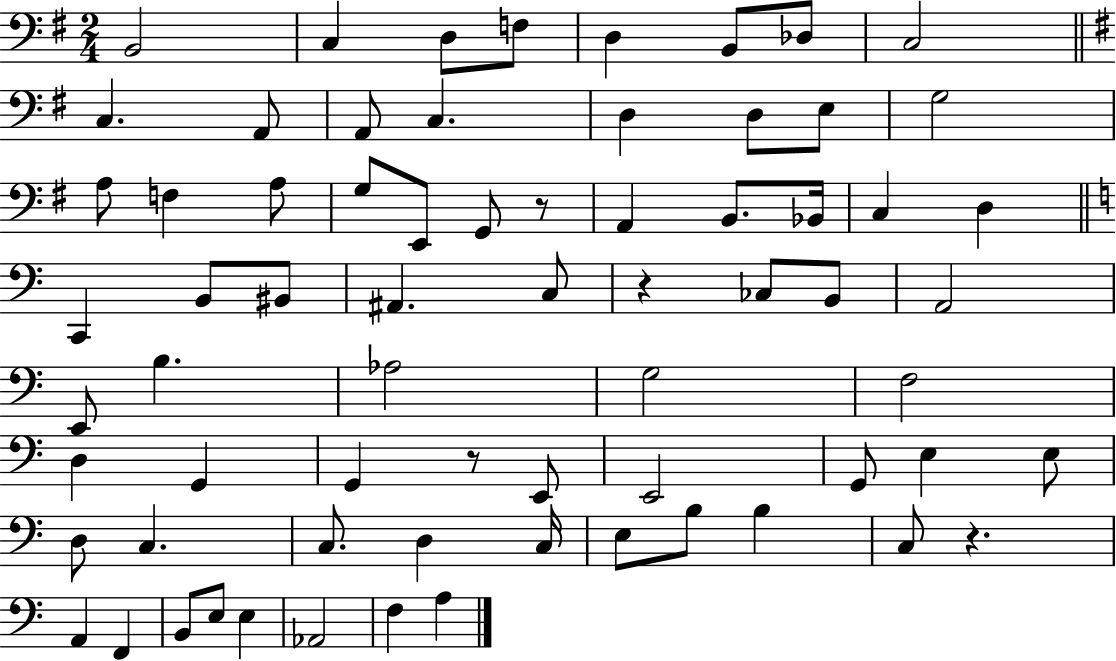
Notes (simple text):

B2/h C3/q D3/e F3/e D3/q B2/e Db3/e C3/h C3/q. A2/e A2/e C3/q. D3/q D3/e E3/e G3/h A3/e F3/q A3/e G3/e E2/e G2/e R/e A2/q B2/e. Bb2/s C3/q D3/q C2/q B2/e B#2/e A#2/q. C3/e R/q Cb3/e B2/e A2/h E2/e B3/q. Ab3/h G3/h F3/h D3/q G2/q G2/q R/e E2/e E2/h G2/e E3/q E3/e D3/e C3/q. C3/e. D3/q C3/s E3/e B3/e B3/q C3/e R/q. A2/q F2/q B2/e E3/e E3/q Ab2/h F3/q A3/q